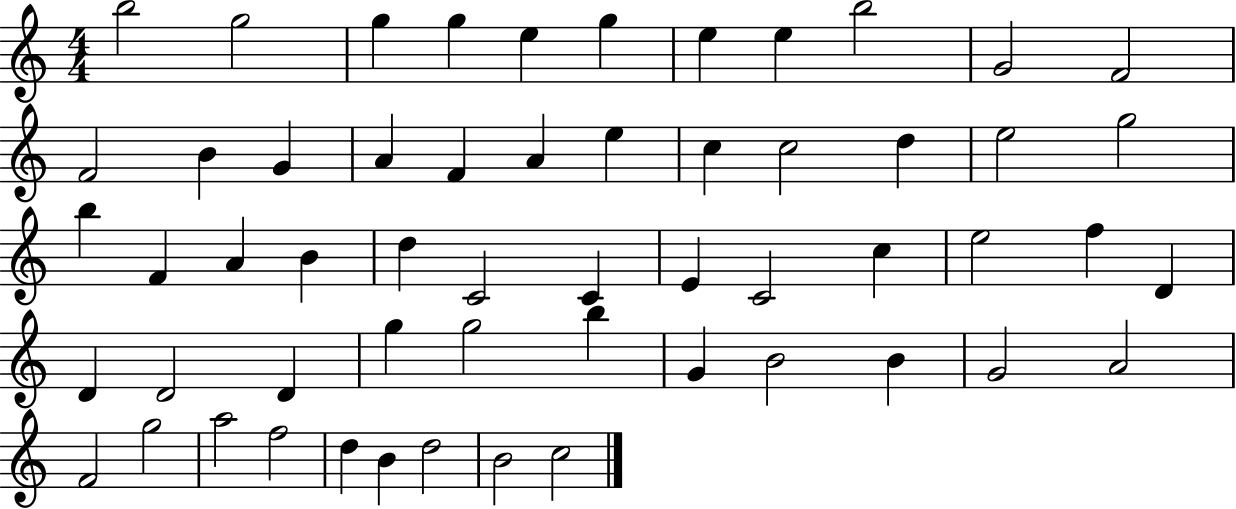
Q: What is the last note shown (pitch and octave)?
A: C5